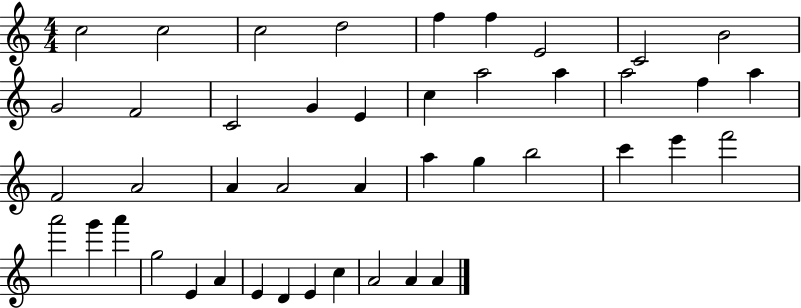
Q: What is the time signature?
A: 4/4